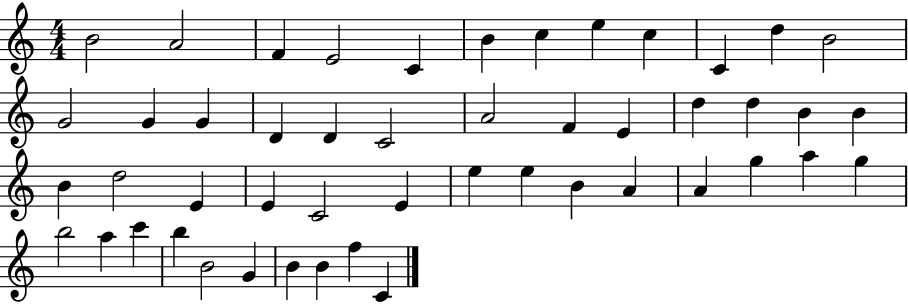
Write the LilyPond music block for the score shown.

{
  \clef treble
  \numericTimeSignature
  \time 4/4
  \key c \major
  b'2 a'2 | f'4 e'2 c'4 | b'4 c''4 e''4 c''4 | c'4 d''4 b'2 | \break g'2 g'4 g'4 | d'4 d'4 c'2 | a'2 f'4 e'4 | d''4 d''4 b'4 b'4 | \break b'4 d''2 e'4 | e'4 c'2 e'4 | e''4 e''4 b'4 a'4 | a'4 g''4 a''4 g''4 | \break b''2 a''4 c'''4 | b''4 b'2 g'4 | b'4 b'4 f''4 c'4 | \bar "|."
}